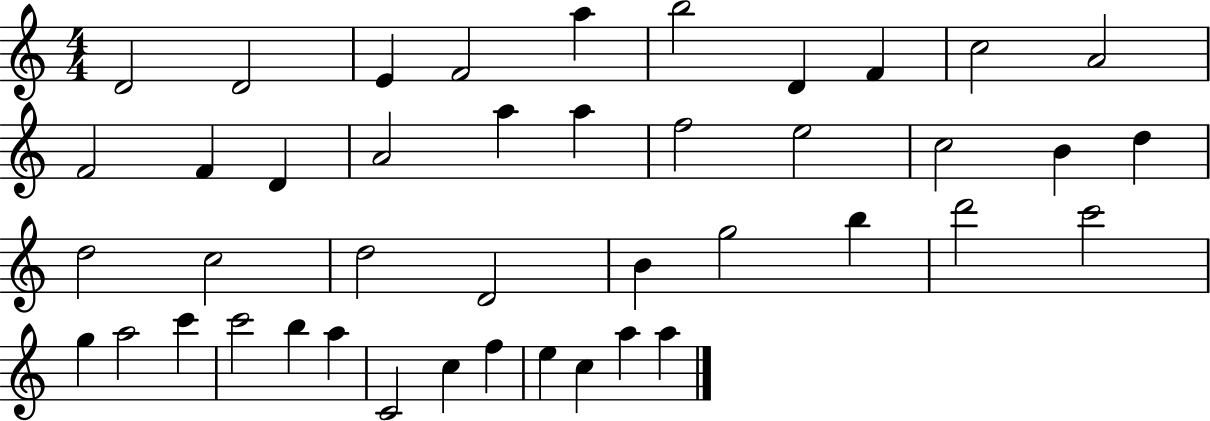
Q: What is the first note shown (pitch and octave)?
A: D4